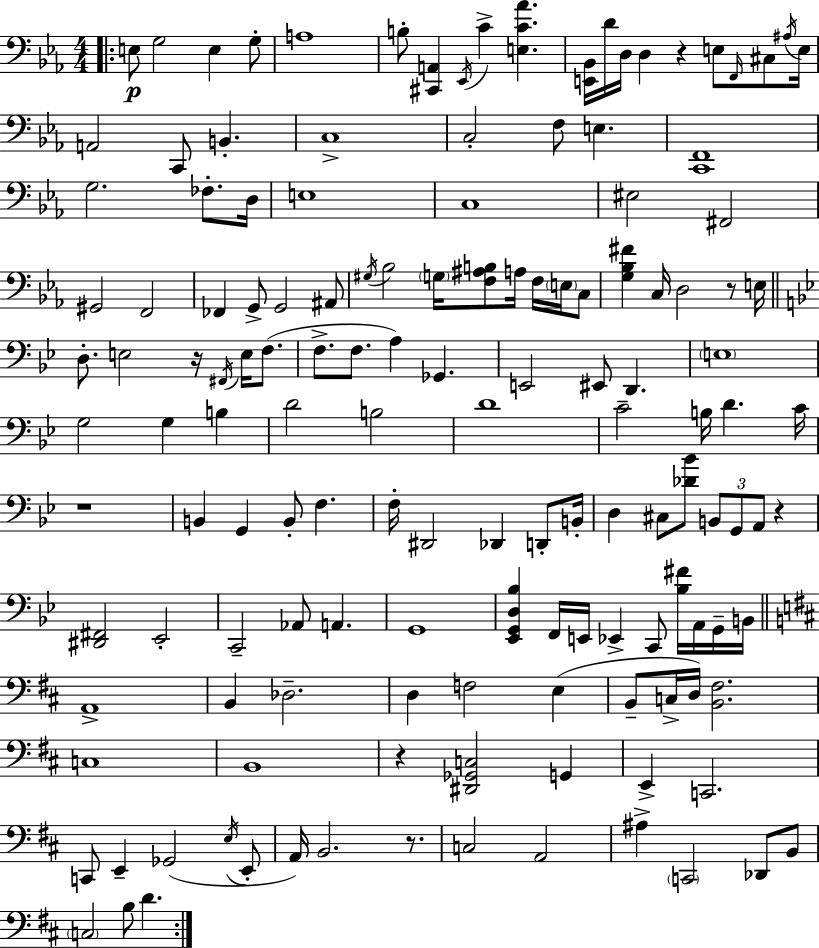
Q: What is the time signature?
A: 4/4